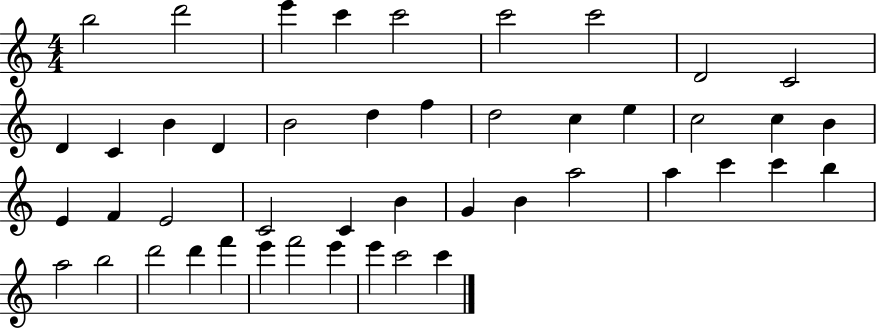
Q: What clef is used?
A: treble